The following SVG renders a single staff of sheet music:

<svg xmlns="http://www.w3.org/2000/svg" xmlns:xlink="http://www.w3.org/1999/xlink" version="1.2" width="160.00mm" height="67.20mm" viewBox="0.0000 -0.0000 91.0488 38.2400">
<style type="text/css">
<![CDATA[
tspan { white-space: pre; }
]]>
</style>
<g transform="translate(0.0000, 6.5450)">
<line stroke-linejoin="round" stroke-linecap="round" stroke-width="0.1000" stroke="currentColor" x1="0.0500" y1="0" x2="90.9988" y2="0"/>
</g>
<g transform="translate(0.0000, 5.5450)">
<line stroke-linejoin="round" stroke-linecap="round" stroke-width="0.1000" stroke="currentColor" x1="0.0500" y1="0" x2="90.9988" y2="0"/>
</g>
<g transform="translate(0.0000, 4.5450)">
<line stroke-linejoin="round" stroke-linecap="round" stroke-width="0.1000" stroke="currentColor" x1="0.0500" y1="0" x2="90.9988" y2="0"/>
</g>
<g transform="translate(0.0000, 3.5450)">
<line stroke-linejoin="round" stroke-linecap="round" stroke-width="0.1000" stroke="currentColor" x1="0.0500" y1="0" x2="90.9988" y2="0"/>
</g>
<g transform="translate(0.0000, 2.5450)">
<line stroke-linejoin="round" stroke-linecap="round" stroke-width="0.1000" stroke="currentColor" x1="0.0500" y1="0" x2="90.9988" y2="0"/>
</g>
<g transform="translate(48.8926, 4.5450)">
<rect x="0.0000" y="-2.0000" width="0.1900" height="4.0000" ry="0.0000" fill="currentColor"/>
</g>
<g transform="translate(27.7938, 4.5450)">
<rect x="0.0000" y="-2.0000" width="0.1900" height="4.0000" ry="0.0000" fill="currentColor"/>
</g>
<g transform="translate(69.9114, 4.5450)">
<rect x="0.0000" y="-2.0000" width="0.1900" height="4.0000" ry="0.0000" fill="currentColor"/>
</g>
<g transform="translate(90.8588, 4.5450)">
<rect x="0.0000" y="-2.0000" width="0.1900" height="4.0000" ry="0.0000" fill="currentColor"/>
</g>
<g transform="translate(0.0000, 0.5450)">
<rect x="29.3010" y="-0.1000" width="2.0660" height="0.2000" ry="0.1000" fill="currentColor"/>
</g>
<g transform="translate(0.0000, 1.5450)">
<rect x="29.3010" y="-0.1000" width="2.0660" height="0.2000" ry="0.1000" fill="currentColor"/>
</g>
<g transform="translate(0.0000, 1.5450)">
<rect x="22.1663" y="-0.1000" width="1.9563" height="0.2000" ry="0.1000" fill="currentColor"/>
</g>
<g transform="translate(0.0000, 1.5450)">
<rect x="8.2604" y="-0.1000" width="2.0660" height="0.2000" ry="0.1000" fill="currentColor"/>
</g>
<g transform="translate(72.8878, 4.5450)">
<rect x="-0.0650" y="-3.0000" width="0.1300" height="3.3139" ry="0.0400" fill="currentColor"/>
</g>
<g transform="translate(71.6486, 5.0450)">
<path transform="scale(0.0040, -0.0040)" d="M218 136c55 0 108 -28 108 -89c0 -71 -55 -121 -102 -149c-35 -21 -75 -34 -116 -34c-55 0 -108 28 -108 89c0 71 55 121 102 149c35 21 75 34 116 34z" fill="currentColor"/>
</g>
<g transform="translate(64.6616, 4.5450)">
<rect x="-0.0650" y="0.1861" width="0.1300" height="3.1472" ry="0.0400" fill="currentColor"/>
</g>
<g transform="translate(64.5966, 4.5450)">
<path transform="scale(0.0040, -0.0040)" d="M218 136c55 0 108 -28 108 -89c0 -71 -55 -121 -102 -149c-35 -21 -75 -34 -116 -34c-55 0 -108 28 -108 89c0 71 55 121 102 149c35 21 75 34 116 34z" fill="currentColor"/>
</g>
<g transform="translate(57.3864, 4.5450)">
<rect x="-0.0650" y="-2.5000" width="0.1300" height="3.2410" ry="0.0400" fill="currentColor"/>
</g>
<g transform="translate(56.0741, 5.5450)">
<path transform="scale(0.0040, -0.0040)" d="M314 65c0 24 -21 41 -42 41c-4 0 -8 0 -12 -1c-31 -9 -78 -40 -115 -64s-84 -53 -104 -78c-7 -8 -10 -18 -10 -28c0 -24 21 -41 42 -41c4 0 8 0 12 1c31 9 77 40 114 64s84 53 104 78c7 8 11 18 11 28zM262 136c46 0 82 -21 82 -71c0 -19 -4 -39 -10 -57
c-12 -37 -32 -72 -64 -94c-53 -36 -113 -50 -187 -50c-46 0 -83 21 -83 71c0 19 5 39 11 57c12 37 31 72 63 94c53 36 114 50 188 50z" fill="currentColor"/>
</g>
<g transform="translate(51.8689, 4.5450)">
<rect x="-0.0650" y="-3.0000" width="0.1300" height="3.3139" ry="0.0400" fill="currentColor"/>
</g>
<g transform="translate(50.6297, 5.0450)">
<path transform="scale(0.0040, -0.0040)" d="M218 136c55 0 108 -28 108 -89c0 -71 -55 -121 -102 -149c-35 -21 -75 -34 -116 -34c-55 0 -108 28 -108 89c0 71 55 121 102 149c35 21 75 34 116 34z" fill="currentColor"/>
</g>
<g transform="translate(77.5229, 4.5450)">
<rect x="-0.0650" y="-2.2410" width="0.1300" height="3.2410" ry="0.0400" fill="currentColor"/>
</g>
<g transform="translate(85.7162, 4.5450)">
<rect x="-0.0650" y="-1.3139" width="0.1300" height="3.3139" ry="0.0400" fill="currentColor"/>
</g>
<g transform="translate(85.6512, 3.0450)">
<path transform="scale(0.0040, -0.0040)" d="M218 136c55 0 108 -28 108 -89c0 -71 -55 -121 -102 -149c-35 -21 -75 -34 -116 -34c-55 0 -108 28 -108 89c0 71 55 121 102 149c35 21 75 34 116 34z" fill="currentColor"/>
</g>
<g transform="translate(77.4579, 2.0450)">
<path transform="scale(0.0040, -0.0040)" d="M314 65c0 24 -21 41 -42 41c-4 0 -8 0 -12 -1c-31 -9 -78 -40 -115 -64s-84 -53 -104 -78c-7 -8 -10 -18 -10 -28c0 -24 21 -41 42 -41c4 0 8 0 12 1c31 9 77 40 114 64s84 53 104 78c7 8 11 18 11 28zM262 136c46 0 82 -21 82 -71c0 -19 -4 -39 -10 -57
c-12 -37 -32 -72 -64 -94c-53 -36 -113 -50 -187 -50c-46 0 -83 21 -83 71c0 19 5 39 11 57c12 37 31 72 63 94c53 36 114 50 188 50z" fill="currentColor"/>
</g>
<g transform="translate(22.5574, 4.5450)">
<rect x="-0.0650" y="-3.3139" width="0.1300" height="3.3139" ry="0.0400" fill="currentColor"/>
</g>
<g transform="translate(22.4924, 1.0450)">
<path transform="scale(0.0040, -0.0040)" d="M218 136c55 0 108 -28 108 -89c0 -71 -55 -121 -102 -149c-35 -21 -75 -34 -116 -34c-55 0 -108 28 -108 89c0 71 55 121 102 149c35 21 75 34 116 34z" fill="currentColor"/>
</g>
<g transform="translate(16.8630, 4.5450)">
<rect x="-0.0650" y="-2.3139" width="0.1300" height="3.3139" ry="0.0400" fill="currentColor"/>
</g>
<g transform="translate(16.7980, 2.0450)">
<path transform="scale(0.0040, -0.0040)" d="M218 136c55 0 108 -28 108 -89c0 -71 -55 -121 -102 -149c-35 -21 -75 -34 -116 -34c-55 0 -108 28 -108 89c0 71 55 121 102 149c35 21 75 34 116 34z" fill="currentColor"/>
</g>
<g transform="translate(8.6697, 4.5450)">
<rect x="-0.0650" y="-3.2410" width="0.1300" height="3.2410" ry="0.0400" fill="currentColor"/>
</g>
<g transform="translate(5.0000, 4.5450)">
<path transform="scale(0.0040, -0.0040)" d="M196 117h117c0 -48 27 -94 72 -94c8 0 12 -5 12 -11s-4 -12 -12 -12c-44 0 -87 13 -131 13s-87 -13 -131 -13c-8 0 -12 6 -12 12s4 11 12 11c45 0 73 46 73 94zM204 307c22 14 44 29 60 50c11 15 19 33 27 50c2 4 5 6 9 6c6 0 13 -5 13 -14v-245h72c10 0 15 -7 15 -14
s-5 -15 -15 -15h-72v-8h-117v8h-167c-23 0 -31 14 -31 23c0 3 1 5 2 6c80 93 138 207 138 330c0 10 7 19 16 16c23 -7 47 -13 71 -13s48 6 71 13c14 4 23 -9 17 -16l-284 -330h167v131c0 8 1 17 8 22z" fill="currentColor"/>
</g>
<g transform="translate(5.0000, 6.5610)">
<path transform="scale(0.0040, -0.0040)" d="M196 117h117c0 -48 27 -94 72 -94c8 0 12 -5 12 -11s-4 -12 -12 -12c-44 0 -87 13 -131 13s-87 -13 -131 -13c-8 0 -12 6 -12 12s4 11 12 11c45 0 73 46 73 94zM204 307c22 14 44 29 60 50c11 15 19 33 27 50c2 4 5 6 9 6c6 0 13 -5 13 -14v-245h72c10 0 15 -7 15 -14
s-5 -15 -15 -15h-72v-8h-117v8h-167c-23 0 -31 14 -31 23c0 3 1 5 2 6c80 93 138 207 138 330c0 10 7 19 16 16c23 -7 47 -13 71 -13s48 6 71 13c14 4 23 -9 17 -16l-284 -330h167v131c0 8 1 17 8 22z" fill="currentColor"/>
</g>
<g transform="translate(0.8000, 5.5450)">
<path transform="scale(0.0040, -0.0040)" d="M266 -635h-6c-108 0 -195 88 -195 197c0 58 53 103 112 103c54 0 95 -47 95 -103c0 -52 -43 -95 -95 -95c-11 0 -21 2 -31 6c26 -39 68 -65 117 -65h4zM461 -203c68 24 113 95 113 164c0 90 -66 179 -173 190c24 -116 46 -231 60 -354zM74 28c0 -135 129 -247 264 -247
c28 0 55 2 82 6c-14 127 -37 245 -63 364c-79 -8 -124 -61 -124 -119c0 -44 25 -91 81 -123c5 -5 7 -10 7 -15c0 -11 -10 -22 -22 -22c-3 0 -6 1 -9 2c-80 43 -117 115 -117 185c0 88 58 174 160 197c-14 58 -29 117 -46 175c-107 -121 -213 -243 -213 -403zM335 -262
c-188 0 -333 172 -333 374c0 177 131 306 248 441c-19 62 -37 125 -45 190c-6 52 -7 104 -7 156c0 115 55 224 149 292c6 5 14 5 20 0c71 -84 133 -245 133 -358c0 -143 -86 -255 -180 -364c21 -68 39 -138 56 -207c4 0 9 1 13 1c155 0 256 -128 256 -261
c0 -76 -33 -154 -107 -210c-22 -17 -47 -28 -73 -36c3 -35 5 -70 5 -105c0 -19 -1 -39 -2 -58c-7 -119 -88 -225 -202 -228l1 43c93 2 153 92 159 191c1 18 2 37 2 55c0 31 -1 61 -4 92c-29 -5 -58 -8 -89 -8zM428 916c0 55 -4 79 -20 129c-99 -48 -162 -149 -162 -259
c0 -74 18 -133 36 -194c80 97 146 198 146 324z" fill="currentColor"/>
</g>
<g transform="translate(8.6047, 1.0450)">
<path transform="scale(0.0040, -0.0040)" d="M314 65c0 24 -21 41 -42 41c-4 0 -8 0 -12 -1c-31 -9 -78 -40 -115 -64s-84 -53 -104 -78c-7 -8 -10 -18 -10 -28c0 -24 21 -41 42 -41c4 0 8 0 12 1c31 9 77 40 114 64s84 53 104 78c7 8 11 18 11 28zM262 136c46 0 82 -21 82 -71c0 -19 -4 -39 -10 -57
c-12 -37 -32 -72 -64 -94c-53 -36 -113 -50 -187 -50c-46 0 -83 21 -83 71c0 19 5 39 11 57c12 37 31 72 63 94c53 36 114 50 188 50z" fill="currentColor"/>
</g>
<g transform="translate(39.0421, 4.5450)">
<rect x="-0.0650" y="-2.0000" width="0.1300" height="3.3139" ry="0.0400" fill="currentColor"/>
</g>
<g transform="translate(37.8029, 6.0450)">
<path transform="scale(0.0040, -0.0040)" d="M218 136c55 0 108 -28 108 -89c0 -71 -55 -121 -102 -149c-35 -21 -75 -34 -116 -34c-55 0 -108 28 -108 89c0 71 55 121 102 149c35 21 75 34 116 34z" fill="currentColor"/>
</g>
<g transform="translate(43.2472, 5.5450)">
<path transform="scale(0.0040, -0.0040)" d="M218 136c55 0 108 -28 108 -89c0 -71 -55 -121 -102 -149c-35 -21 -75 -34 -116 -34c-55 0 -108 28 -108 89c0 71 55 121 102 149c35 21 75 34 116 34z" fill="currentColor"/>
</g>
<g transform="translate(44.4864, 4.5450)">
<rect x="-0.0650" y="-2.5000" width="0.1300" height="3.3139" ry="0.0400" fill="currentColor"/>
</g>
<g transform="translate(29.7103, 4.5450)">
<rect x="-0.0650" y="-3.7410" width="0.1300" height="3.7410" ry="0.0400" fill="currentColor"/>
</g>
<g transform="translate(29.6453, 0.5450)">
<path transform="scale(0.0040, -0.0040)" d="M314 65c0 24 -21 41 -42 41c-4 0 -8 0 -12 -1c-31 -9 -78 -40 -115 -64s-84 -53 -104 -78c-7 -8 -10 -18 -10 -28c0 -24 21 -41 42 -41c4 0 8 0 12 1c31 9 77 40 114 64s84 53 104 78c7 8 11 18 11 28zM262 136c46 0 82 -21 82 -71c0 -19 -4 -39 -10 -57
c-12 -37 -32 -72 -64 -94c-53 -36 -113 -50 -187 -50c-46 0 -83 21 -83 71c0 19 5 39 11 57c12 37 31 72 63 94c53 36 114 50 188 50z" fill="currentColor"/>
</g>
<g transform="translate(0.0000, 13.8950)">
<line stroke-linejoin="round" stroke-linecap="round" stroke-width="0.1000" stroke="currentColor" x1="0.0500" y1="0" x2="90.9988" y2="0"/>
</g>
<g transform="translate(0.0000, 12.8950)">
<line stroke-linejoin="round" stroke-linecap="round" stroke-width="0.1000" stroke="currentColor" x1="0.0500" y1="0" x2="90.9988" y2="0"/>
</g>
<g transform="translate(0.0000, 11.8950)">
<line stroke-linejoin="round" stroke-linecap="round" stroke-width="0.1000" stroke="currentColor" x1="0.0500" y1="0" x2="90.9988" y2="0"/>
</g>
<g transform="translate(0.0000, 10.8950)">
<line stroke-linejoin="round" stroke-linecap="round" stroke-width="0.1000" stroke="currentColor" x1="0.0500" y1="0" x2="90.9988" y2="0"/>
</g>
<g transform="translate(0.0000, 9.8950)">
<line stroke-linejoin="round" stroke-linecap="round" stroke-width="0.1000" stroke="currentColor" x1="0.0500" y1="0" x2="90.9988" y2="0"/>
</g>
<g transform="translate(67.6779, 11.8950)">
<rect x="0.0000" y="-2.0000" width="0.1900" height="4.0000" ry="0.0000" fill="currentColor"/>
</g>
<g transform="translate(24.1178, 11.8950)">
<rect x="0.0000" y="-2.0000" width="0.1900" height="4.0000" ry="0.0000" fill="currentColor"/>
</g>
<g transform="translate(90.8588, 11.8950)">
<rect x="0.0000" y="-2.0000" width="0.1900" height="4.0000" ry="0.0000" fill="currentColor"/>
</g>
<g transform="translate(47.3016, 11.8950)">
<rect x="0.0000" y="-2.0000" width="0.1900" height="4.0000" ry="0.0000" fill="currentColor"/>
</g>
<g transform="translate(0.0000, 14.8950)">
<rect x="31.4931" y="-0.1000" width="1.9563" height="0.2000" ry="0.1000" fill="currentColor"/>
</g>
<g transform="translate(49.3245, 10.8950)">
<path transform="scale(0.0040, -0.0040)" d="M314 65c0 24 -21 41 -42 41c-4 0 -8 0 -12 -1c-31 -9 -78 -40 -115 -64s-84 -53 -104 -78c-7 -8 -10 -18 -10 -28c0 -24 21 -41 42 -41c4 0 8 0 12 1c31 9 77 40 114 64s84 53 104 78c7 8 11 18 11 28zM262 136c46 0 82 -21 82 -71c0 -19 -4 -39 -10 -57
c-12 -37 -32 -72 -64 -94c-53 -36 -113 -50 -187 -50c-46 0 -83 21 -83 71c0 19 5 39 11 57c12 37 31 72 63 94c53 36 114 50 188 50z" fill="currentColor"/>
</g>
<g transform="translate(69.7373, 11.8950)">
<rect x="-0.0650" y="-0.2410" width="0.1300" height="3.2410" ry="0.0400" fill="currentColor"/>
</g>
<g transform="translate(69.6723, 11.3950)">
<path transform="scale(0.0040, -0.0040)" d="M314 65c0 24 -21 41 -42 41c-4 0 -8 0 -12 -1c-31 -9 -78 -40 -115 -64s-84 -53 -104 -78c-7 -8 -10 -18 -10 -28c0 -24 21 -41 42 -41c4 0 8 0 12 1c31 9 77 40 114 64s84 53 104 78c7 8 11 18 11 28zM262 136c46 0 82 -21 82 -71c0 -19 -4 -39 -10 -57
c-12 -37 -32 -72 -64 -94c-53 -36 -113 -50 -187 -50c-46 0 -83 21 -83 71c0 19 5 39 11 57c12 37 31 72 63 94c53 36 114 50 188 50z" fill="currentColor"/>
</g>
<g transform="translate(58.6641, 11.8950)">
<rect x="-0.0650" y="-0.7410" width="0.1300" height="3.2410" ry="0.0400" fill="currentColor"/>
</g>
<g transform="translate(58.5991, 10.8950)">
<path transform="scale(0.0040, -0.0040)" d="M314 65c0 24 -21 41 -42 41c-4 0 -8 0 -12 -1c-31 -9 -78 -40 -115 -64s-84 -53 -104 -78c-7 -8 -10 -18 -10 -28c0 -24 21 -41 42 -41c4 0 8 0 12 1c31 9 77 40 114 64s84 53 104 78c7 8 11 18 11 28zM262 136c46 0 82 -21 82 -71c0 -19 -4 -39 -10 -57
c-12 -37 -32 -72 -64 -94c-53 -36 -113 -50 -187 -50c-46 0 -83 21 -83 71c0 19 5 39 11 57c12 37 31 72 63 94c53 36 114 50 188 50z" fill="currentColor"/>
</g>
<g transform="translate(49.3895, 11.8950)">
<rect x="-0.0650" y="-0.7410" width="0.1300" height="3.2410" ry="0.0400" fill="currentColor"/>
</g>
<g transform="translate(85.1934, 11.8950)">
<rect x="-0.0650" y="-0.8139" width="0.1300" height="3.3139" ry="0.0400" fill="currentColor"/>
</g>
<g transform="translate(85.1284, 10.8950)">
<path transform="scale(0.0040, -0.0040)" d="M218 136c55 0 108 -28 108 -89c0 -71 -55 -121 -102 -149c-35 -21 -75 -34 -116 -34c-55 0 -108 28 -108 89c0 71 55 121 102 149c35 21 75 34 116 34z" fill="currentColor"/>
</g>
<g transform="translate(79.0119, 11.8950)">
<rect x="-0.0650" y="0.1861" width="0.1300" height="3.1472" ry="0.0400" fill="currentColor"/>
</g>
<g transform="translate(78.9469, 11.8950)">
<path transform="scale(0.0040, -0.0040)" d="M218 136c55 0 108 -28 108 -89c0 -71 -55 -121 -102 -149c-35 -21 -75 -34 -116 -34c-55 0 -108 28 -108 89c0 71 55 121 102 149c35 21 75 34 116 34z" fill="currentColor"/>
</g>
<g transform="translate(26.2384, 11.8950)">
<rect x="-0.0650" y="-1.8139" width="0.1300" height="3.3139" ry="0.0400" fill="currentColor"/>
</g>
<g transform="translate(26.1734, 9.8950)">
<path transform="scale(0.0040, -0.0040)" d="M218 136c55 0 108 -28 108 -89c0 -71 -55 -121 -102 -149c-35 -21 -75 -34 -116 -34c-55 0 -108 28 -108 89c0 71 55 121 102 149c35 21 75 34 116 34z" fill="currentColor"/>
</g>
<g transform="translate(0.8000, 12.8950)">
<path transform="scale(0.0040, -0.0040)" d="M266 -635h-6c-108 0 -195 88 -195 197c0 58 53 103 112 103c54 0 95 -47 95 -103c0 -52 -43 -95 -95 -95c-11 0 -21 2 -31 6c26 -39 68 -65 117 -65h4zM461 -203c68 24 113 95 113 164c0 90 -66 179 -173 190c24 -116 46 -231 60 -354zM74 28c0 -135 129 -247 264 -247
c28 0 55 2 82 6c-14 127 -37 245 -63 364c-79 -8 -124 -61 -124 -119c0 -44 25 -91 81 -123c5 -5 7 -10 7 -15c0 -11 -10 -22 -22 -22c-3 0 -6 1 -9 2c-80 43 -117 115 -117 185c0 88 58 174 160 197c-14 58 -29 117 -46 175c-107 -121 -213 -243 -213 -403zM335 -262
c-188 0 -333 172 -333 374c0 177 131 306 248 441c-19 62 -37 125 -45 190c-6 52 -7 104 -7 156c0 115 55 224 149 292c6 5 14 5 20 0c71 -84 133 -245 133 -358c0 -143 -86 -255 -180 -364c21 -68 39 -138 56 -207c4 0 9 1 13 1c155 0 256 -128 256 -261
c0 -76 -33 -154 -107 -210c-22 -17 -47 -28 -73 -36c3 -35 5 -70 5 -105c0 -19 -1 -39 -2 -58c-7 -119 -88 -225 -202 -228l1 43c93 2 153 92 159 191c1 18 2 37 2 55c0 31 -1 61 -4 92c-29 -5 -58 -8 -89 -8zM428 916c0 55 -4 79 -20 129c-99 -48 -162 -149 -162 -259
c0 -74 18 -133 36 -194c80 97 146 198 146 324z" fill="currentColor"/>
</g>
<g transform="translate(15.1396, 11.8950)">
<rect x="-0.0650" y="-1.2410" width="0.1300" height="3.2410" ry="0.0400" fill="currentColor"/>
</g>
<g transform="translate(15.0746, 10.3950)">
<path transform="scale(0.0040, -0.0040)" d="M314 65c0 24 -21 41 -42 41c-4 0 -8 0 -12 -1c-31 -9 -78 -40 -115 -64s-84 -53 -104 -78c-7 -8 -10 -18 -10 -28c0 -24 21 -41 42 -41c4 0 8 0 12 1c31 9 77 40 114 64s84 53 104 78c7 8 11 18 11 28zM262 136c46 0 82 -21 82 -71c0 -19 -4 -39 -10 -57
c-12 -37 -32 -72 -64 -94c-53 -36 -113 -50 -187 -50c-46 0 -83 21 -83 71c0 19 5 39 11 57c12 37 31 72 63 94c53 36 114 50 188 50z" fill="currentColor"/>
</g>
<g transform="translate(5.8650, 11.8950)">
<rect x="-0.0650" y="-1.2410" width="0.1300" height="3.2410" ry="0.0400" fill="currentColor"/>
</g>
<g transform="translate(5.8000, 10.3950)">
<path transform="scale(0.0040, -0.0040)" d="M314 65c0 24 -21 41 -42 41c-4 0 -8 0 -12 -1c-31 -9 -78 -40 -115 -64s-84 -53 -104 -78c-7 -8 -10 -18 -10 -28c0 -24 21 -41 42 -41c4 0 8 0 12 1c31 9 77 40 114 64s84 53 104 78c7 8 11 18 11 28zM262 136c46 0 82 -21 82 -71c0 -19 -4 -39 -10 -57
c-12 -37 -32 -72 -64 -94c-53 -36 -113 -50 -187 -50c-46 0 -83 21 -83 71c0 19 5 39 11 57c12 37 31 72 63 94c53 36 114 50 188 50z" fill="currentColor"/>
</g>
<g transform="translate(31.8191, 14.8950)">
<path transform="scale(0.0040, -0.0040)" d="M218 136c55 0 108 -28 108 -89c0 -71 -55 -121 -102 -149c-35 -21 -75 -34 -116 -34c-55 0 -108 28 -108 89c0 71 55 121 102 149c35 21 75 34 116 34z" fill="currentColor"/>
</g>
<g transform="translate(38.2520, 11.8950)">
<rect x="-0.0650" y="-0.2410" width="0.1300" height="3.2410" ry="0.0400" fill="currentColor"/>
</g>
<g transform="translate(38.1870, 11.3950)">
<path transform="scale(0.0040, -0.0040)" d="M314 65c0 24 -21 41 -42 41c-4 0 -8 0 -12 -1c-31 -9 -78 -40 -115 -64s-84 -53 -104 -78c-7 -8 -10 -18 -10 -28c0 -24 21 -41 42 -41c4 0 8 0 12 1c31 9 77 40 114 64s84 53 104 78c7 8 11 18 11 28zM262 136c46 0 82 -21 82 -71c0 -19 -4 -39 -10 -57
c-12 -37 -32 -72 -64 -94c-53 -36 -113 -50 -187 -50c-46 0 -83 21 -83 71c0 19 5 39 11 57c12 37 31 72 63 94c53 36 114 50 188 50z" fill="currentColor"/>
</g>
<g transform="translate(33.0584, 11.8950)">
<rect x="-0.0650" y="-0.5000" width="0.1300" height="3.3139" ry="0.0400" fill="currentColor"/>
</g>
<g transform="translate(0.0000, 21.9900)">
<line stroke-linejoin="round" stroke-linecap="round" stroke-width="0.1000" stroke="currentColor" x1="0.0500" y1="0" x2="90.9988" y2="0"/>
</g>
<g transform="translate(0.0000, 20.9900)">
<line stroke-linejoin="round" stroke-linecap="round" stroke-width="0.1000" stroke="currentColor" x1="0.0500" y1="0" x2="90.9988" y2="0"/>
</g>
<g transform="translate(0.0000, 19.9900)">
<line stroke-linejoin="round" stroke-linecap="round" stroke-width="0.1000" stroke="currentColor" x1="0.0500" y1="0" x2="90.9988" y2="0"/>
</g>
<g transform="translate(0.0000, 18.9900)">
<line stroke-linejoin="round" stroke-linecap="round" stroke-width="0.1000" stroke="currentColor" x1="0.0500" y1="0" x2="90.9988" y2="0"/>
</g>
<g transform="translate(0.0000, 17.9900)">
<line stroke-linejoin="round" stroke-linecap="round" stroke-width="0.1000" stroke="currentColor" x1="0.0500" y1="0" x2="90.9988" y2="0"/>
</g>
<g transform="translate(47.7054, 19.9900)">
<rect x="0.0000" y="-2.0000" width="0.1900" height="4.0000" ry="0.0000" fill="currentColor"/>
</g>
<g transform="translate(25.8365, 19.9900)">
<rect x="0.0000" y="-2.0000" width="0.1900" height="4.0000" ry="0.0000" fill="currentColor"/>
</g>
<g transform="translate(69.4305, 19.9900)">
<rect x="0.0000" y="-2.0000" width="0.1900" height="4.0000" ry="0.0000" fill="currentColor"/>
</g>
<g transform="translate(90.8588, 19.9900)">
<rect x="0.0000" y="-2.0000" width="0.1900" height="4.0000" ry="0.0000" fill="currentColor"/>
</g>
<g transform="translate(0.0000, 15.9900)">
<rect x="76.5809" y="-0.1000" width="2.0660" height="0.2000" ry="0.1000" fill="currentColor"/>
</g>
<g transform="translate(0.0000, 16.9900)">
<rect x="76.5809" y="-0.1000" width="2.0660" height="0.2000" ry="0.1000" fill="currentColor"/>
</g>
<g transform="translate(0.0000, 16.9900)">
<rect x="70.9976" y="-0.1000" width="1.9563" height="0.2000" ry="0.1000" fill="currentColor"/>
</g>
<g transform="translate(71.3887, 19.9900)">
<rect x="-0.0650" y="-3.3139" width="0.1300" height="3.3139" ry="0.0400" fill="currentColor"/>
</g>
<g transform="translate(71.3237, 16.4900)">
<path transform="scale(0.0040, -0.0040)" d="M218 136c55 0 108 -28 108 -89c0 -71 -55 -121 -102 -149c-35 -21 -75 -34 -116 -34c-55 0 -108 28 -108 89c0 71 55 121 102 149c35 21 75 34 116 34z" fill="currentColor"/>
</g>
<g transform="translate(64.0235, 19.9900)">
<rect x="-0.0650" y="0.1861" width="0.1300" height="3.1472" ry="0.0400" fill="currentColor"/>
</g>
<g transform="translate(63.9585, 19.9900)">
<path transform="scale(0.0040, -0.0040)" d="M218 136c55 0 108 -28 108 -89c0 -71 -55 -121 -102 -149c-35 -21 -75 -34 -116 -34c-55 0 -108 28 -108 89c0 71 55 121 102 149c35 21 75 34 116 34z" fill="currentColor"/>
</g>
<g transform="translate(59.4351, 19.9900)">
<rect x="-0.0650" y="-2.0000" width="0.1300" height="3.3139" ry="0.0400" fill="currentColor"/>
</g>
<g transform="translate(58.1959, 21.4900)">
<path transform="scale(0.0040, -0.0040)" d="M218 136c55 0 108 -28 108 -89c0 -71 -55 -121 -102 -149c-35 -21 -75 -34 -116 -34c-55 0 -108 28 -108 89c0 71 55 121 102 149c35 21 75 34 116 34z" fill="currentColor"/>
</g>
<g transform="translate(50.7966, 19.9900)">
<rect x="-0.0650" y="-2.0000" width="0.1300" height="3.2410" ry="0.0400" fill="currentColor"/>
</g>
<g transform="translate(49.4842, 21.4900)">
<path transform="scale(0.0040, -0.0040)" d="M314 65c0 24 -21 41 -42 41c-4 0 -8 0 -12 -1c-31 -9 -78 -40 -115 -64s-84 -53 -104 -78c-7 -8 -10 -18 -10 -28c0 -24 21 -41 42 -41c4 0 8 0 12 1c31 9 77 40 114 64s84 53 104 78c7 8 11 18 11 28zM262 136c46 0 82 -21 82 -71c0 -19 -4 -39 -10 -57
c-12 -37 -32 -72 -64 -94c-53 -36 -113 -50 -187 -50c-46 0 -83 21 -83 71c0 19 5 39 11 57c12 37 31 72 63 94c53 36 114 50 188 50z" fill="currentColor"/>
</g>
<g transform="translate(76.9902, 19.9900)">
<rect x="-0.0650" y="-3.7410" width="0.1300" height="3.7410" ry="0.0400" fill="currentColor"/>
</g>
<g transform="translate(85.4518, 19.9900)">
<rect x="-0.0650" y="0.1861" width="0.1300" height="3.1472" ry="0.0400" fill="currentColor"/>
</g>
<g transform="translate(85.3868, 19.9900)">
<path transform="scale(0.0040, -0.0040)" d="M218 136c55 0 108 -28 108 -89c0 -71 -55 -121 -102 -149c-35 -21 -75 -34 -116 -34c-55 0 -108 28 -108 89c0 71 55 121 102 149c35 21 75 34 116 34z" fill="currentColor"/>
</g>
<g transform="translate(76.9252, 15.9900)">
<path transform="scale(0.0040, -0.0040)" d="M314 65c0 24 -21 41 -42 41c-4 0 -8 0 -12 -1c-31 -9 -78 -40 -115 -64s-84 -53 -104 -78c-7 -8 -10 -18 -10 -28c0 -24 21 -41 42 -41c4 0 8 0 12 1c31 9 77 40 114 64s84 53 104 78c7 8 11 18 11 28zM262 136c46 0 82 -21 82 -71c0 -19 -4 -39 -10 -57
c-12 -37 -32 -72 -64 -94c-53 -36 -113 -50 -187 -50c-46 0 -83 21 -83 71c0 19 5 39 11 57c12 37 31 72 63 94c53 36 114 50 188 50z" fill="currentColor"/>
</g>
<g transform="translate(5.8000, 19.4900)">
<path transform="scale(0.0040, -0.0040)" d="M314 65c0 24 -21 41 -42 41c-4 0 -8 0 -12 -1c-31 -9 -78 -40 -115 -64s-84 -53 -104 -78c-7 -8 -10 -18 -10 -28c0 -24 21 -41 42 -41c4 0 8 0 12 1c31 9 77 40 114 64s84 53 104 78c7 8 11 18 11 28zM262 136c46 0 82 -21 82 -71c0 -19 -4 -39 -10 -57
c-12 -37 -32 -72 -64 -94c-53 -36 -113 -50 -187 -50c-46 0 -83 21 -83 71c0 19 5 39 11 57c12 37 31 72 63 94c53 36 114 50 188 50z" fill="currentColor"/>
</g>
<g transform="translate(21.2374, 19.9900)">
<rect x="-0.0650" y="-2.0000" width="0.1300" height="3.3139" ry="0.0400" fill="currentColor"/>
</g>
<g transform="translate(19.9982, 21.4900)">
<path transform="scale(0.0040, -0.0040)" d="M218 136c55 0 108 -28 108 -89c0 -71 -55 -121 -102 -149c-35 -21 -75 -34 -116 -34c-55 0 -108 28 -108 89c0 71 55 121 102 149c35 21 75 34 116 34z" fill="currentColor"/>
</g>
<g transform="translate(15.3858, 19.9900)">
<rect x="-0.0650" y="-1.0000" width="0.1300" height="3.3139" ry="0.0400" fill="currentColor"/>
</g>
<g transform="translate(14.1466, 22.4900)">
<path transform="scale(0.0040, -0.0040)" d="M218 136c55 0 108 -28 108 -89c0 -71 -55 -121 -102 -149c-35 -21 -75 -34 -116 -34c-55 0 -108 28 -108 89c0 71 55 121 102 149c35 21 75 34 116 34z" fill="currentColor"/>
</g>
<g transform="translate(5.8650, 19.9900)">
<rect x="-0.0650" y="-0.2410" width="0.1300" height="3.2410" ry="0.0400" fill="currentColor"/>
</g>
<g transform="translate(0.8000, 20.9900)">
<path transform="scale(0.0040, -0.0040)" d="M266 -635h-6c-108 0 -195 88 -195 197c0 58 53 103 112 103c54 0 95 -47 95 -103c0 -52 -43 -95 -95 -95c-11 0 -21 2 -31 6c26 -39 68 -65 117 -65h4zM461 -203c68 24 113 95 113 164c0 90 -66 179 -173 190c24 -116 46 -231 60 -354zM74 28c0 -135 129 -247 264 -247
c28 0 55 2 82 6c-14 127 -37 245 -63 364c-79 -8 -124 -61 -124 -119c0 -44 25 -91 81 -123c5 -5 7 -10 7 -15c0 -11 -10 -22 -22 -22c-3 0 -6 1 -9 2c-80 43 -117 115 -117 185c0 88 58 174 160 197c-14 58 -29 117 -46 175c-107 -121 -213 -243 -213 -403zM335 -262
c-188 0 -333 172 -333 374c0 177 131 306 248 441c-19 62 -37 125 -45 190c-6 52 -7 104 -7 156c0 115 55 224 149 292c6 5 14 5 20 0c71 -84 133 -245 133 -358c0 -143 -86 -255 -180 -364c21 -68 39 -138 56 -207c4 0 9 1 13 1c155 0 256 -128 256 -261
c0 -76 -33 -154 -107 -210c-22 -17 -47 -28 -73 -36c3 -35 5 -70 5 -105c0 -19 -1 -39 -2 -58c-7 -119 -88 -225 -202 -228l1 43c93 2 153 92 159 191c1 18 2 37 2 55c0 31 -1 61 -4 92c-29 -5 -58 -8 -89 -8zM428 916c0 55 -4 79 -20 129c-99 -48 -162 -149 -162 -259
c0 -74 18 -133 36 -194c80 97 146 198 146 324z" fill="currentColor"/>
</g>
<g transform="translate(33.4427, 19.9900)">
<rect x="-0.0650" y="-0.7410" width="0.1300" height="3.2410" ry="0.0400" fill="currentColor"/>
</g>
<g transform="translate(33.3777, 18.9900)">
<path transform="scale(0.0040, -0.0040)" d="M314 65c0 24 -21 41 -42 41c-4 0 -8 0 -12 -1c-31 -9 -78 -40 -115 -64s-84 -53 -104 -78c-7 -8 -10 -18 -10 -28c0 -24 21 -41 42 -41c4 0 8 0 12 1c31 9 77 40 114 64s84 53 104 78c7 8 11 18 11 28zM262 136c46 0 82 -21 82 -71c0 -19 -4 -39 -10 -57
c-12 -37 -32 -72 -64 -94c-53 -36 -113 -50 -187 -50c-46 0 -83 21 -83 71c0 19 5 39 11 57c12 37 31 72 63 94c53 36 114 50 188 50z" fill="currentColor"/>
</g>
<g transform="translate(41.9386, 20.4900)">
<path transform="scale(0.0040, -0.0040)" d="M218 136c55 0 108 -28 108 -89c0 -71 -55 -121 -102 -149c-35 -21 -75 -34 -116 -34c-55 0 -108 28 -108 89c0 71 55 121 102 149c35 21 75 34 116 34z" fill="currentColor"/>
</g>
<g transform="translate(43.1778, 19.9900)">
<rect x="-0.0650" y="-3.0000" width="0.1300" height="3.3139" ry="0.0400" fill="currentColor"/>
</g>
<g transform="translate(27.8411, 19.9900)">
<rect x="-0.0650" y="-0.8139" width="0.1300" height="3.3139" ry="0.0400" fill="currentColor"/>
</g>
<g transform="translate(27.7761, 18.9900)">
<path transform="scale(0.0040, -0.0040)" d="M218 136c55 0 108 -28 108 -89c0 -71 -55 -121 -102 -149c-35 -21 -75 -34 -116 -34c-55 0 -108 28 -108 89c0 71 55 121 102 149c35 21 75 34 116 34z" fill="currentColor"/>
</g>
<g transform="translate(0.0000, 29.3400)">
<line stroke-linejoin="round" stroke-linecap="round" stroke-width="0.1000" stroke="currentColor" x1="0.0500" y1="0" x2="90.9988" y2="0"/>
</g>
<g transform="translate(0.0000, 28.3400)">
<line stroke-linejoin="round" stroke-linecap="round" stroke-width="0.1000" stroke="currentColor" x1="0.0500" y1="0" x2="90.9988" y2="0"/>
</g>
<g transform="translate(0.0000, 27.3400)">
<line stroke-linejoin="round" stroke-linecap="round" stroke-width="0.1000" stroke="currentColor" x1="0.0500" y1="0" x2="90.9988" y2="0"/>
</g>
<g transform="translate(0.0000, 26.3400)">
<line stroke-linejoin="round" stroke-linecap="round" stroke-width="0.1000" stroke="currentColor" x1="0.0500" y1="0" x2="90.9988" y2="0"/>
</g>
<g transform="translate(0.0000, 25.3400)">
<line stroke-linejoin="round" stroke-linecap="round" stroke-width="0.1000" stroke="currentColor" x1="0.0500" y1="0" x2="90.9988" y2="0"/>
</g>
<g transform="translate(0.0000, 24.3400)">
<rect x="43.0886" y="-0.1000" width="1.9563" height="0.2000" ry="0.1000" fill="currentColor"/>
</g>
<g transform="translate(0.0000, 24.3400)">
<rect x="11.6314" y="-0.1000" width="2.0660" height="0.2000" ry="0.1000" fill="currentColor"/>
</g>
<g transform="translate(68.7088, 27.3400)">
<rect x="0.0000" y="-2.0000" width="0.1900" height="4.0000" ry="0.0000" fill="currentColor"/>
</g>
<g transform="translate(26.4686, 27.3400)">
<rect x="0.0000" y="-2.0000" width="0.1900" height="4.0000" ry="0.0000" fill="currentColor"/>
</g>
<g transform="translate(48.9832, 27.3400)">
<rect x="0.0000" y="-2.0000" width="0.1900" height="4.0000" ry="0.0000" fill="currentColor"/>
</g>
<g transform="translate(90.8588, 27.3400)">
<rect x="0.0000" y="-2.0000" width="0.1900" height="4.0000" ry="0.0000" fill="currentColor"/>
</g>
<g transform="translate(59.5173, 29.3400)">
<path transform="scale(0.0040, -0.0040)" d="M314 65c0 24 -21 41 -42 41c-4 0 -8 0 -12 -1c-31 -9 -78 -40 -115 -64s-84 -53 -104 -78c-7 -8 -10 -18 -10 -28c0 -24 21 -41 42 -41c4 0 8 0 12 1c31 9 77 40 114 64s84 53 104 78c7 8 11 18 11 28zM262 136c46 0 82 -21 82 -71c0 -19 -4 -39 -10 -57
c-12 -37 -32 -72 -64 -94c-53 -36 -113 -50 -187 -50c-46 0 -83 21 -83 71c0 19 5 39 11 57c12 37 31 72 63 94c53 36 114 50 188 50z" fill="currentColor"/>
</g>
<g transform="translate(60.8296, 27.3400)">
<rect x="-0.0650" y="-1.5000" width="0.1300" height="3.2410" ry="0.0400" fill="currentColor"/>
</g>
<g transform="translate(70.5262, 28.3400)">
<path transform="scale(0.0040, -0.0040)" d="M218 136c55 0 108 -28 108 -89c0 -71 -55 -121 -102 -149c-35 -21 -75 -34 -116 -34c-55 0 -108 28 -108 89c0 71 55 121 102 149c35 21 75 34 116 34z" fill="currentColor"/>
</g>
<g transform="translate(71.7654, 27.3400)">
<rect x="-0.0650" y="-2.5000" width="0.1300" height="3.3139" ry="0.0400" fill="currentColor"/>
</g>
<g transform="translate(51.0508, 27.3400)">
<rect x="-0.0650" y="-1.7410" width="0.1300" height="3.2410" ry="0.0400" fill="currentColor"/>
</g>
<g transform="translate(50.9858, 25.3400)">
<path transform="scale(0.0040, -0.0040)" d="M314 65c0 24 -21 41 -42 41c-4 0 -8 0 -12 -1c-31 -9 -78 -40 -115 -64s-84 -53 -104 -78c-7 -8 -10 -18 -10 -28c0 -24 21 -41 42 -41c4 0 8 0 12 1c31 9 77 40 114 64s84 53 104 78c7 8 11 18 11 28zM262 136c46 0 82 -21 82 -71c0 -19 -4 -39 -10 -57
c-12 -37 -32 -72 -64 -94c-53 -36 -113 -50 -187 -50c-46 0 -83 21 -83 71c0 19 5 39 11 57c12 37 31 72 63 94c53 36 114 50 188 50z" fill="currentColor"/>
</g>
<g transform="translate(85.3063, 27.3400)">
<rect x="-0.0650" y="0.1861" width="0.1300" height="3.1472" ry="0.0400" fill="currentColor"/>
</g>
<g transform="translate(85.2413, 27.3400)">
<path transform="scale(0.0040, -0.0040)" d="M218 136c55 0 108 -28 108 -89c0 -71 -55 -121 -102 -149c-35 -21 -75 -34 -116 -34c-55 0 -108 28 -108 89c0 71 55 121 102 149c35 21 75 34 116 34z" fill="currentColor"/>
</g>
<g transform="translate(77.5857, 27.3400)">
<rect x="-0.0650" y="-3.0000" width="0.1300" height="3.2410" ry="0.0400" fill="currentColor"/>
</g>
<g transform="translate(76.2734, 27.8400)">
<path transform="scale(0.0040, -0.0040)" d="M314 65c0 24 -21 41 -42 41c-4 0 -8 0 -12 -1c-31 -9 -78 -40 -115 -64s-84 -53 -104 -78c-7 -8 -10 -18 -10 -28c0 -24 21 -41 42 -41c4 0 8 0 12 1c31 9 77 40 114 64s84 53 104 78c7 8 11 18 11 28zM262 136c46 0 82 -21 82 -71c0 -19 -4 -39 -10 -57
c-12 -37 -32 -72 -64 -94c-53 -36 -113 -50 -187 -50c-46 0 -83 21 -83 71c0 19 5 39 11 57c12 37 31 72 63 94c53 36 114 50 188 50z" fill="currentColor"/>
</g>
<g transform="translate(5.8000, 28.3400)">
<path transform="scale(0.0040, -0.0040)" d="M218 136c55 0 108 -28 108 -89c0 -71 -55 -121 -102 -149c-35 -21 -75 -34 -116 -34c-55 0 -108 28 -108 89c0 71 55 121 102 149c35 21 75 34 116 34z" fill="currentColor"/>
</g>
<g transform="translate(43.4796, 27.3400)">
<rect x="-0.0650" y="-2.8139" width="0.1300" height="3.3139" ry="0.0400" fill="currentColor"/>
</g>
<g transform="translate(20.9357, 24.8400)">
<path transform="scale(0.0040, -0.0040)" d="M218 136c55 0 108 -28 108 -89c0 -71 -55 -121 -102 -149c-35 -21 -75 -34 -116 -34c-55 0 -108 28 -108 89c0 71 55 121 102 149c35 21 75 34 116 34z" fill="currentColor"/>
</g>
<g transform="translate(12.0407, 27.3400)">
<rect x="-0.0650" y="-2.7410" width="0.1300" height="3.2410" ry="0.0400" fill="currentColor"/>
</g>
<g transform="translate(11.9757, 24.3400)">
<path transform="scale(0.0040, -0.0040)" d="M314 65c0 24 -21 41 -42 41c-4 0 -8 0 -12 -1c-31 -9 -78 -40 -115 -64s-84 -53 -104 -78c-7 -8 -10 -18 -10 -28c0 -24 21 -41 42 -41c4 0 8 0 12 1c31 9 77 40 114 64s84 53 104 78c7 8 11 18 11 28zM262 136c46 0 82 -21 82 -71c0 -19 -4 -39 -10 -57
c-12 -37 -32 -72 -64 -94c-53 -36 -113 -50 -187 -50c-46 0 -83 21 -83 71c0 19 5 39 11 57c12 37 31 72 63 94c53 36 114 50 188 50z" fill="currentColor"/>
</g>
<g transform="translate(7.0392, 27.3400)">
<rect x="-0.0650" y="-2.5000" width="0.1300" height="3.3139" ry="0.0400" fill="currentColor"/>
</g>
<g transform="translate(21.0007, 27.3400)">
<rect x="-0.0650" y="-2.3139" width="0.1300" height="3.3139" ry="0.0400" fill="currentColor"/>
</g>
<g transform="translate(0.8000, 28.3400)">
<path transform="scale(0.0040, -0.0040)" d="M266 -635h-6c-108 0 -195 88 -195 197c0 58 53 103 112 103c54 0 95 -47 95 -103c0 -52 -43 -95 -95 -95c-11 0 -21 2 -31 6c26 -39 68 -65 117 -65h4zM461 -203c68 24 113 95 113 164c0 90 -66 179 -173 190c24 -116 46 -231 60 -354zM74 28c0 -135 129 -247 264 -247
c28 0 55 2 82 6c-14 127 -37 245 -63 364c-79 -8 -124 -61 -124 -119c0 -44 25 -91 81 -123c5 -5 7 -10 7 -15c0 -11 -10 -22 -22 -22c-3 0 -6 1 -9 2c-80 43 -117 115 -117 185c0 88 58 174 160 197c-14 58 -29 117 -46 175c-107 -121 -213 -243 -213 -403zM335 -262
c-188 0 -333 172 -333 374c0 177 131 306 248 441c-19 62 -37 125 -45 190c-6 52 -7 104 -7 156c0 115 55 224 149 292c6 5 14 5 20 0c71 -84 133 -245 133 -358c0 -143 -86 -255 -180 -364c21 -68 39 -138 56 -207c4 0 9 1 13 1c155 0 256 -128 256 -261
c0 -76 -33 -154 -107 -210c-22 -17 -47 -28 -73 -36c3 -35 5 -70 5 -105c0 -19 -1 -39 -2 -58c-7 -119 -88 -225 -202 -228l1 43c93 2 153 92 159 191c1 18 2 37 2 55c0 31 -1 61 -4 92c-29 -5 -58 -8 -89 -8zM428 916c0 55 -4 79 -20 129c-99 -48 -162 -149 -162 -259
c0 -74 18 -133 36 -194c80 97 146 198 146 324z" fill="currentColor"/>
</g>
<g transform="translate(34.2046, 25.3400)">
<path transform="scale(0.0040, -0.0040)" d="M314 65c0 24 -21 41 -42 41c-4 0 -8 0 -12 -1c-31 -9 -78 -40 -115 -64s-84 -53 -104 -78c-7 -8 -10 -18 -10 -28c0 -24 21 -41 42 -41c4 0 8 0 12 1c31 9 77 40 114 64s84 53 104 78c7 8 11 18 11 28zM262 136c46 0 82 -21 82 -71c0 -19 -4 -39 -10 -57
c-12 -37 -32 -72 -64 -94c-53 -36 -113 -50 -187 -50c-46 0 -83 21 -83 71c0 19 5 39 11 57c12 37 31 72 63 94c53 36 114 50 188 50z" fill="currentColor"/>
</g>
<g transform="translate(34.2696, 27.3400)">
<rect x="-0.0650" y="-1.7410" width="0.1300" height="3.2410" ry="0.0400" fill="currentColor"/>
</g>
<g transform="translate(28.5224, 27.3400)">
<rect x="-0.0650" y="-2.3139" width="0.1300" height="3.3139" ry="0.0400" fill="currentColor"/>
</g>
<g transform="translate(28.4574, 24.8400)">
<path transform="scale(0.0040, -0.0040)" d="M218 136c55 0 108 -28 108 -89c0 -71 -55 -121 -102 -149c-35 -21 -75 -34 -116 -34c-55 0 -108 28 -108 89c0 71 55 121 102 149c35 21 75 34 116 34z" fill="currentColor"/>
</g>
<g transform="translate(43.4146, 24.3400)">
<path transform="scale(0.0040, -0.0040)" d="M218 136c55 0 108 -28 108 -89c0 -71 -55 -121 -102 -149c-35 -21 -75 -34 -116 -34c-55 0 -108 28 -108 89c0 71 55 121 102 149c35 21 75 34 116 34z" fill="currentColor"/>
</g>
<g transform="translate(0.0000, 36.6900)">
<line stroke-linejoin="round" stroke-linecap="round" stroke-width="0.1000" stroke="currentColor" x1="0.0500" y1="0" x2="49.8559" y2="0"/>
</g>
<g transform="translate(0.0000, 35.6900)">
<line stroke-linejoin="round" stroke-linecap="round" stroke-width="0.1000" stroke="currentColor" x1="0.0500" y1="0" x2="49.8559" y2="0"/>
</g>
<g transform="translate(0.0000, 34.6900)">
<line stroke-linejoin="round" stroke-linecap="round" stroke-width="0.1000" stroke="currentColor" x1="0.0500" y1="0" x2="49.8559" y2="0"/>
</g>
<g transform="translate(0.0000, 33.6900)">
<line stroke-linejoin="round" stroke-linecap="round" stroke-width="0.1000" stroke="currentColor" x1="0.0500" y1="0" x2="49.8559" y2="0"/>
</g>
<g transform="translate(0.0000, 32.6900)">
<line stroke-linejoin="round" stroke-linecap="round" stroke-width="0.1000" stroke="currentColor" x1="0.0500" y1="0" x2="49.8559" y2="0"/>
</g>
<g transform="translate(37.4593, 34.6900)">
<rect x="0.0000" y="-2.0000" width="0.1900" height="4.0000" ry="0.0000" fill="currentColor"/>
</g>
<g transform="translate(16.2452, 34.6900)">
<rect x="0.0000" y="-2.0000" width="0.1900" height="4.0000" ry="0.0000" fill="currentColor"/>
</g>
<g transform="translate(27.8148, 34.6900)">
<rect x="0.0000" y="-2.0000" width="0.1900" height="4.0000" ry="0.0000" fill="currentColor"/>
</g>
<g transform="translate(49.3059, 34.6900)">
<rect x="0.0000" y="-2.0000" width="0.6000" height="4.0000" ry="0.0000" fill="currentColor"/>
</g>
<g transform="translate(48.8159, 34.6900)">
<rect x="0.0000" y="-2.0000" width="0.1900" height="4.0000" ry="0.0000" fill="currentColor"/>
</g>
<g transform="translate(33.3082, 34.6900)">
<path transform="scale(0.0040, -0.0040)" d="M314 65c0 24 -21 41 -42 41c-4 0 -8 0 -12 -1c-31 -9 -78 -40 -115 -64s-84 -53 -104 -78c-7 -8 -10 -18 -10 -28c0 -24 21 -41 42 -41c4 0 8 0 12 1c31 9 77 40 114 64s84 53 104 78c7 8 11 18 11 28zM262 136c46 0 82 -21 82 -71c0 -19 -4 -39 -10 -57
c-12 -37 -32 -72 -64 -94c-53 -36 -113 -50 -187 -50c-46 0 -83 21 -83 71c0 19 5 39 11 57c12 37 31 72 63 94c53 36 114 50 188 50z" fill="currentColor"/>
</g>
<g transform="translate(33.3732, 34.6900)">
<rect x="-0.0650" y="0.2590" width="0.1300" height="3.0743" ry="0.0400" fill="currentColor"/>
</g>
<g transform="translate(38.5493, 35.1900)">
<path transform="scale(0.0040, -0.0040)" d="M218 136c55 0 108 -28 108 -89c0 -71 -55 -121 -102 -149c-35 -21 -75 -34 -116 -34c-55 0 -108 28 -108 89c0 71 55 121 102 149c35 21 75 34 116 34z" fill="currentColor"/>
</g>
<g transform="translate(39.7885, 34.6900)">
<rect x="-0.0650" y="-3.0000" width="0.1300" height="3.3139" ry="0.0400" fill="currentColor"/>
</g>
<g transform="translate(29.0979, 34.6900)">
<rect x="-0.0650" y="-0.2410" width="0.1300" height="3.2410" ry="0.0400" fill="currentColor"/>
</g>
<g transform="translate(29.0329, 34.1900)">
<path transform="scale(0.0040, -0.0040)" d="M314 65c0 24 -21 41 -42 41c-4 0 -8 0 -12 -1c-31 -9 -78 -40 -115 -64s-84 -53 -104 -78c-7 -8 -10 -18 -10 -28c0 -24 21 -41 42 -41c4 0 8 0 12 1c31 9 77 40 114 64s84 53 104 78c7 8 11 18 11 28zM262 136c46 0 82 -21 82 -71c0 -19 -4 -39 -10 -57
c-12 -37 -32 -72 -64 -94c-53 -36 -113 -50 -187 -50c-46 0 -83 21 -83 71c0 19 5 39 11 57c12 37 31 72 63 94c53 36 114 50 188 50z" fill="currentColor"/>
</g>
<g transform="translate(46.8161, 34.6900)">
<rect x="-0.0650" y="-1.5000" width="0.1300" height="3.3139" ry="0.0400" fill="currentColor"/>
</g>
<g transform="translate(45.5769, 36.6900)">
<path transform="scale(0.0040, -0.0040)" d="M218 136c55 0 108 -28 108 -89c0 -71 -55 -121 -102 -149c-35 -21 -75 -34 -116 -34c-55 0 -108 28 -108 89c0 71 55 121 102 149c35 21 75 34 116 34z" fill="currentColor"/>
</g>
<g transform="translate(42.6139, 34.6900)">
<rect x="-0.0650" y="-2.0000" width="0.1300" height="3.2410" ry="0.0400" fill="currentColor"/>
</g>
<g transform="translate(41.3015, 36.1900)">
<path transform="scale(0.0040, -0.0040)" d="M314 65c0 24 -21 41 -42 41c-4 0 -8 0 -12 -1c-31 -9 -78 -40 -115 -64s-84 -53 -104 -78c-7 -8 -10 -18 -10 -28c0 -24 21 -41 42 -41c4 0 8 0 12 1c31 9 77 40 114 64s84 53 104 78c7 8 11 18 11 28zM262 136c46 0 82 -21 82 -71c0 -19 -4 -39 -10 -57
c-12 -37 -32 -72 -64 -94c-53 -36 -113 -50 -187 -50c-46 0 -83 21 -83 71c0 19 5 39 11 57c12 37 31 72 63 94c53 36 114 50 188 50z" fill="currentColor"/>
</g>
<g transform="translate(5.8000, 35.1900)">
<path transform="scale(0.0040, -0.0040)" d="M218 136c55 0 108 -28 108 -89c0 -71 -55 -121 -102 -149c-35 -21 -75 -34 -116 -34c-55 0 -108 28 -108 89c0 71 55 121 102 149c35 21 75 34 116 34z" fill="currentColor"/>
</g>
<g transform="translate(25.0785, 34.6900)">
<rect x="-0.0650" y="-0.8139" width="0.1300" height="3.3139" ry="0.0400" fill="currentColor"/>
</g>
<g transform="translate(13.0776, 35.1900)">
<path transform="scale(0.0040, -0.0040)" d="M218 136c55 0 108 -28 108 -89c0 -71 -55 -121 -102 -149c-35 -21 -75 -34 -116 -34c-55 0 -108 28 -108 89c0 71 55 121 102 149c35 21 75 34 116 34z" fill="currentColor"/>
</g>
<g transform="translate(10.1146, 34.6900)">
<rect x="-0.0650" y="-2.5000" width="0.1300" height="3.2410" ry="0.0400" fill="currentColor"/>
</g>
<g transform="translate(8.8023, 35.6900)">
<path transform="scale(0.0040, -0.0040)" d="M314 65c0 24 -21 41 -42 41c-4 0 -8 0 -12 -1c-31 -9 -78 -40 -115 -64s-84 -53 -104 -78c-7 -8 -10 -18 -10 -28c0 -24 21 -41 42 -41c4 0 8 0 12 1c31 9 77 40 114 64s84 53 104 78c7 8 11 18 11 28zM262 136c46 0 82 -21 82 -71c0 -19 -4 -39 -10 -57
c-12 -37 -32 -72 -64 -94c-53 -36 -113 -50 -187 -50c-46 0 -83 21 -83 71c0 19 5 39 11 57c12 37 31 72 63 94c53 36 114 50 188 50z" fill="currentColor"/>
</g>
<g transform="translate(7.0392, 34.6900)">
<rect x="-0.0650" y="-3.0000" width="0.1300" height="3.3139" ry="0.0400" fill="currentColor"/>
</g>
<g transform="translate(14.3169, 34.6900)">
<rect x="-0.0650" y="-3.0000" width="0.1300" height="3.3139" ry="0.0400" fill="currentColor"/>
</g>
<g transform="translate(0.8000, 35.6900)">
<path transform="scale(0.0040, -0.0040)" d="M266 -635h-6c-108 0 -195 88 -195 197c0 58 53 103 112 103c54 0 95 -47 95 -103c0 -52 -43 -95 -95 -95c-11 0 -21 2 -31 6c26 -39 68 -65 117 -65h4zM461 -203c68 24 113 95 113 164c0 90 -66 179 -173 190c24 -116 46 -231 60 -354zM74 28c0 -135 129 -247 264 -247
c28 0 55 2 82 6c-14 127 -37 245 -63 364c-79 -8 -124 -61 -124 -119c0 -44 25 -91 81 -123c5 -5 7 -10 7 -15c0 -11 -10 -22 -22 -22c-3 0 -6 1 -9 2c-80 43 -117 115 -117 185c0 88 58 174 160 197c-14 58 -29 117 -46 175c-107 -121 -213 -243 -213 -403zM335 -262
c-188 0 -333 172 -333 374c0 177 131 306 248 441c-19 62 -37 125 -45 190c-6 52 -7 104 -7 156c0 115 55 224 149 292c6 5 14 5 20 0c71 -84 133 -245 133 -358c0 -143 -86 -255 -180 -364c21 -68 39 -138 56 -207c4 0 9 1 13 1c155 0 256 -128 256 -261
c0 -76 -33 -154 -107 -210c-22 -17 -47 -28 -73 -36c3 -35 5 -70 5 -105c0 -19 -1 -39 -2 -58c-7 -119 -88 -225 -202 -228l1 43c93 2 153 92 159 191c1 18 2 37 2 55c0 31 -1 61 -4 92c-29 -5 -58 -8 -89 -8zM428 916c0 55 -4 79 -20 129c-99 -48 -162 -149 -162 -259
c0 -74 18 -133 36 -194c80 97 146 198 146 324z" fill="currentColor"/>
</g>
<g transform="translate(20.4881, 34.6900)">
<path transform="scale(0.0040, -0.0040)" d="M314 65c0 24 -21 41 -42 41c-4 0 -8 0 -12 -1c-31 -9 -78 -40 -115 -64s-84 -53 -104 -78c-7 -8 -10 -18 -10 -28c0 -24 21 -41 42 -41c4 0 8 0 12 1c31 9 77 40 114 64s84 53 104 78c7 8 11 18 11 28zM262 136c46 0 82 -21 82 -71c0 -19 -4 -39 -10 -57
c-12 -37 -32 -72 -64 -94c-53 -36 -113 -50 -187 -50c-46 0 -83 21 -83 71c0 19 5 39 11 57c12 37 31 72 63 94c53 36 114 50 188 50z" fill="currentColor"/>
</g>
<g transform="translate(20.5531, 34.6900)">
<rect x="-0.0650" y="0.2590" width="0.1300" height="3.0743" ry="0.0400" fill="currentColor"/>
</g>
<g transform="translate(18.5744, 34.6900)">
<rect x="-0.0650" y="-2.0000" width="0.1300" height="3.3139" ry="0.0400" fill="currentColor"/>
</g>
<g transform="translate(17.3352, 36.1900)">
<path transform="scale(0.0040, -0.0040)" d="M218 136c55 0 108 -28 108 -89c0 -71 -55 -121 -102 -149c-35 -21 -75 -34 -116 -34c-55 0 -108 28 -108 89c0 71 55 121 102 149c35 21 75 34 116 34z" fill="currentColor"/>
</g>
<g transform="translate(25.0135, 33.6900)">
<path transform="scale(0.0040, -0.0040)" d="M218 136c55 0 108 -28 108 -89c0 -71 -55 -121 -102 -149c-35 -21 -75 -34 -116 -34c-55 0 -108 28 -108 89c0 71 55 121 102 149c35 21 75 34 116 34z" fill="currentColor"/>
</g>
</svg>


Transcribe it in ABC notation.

X:1
T:
M:4/4
L:1/8
K:C
b4 g2 b2 | c'4 F2 G2 | A2 G4 B2 | A2 g4 e2 |
e4 e4 | f2 C2 c4 | d4 d4 | c4 B2 d2 |
c4 D2 F2 | d2 d4 A2 | F4 F2 B2 | b2 c'4 B2 |
G2 a4 g2 | g2 f4 a2 | f4 E4 | G2 A4 B2 |
A2 G4 A2 | F2 B4 d2 | c4 B4 | A2 F4 E2 |]